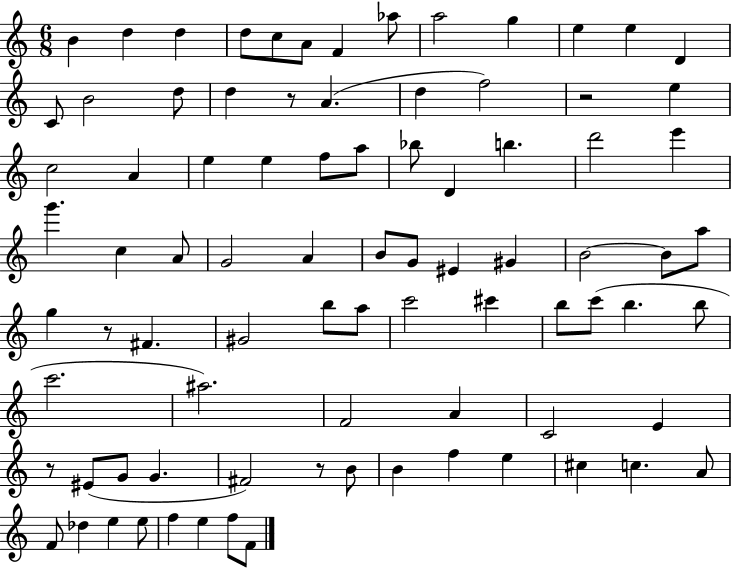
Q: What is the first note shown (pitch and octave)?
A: B4